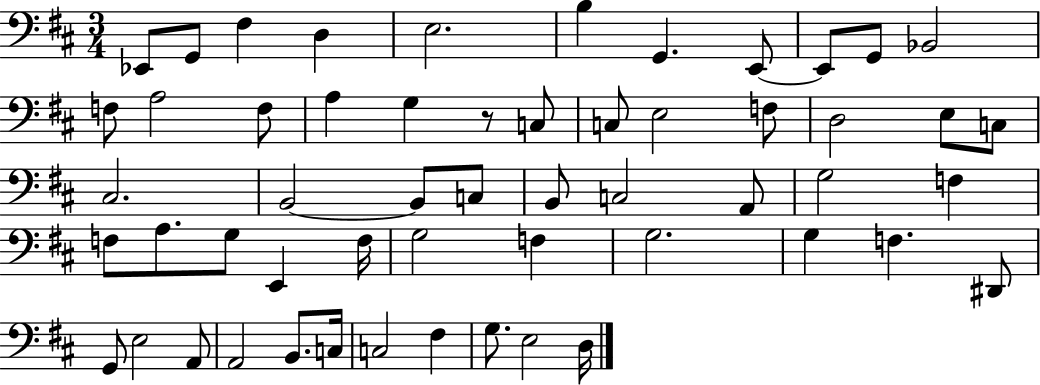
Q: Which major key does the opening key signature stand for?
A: D major